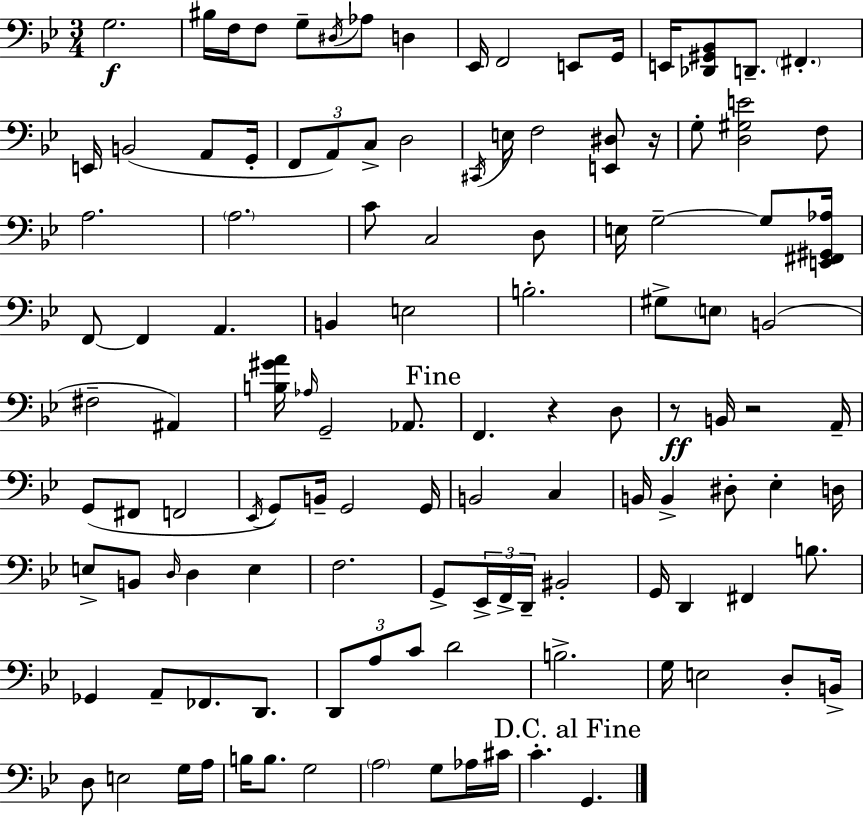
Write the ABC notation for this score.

X:1
T:
M:3/4
L:1/8
K:Bb clef=bass
!f!G,6 | ^B,/2 F,/2 F, !tenuto!G, {/^D,/2} _A, =D,2 | E,,/2 F,,4 =E,, G,,/2 | =E,,/2 [_D,,^G,,B,,] !tenuto!=D,,3/2 .^F,,3 |
=E,,/2 (=B,,4 A,, .G,,/2 | (3F,, A,,) !accent!C, D,4 | {/^C,,/2} =E,/2 F,4 [=E,,^D,] z/2 | .G, [D,^G,=E]4 F, |
A,6 | A,6 | C C,4 D, | =E,/2 !tenuto!G,4- G, [=E,,^F,,^G,,_A,]/2 |
F,,- F,,2 A,,3 | =B,,2 =E,4 | .=B,6 | !accent!^G, =E, (=B,,4 |
!tenuto!^F,4 ^A,,2) | [=B,^GA]/2 {_A,/2} !tenuto!=G,,4 _A,,3/2 "^Fine"| F,,3 z2 D, | !ff!z =B,,/2 z4 !tenuto!A,,/2 |
(G,, ^F,, =F,,4 | {/E,,/2} G,,) !tenuto!=B,,/2 G,,4 G,,/2 | =B,,4 C,2 | =B,,/2 !accent!=B,,2 .^D, .E,2 =D,/2 |
!accent!=E, =B,, {D,/2} D,2 =E,2 | F,6 | !accent!G,, (3!accent!E,,/2 !accent!F,,/2 !tenuto!D,,/2 .^B,,4 | G,,/2 D,,2 ^F,,2 =B,3/2 |
_G,,2 !tenuto!A,, _F,,3/2 D,,3/2 | (3D,, A, C D4 | !accent!=B,6 | G,/2 =E,4 .D, !accent!=B,,/2 |
D, =E,4 G,/2 A,/2 | =B,/2 =B,3/2 G,4 | A,4 G, _A,/2 ^C/2 | .C3 G,,3 "^D.C. al Fine"|]